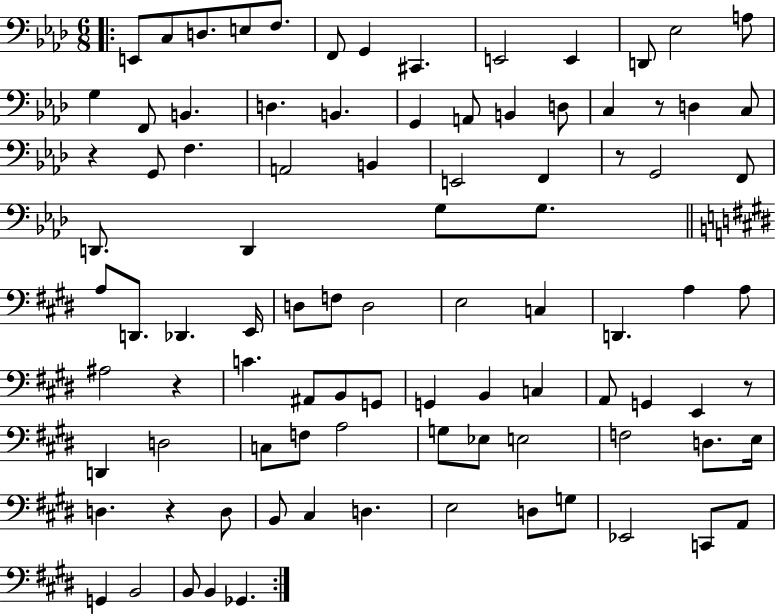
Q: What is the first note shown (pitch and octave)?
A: E2